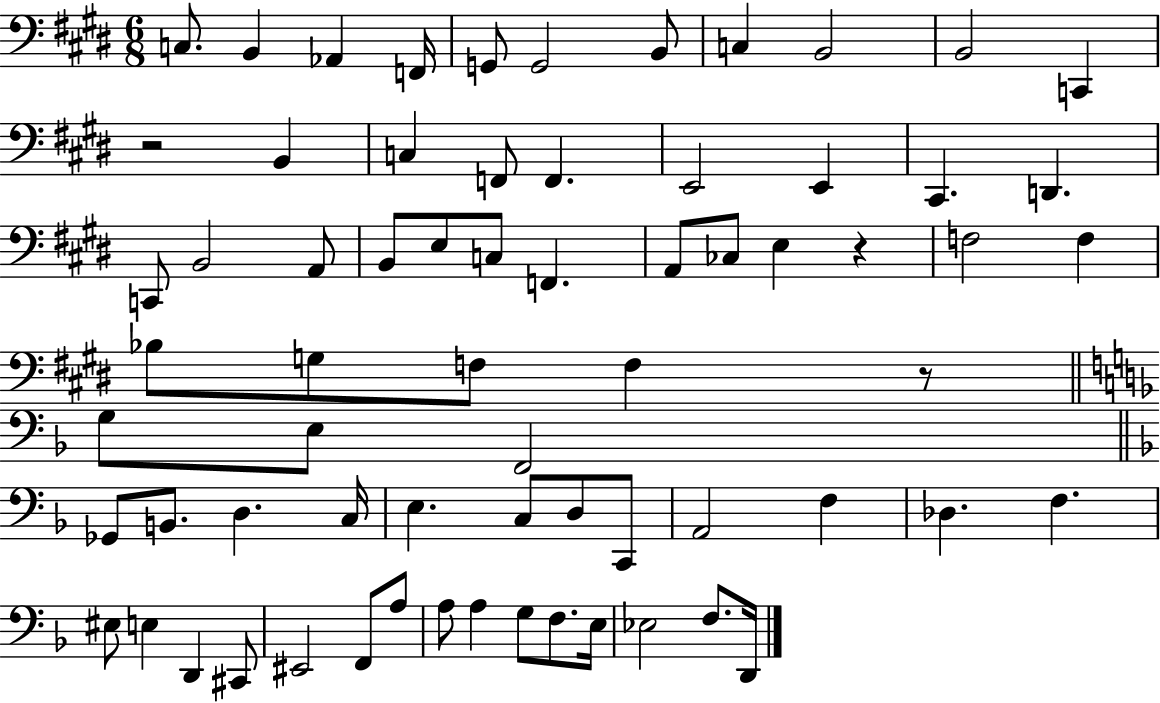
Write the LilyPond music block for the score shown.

{
  \clef bass
  \numericTimeSignature
  \time 6/8
  \key e \major
  c8. b,4 aes,4 f,16 | g,8 g,2 b,8 | c4 b,2 | b,2 c,4 | \break r2 b,4 | c4 f,8 f,4. | e,2 e,4 | cis,4. d,4. | \break c,8 b,2 a,8 | b,8 e8 c8 f,4. | a,8 ces8 e4 r4 | f2 f4 | \break bes8 g8 f8 f4 r8 | \bar "||" \break \key f \major g8 e8 f,2 | \bar "||" \break \key f \major ges,8 b,8. d4. c16 | e4. c8 d8 c,8 | a,2 f4 | des4. f4. | \break eis8 e4 d,4 cis,8 | eis,2 f,8 a8 | a8 a4 g8 f8. e16 | ees2 f8. d,16 | \break \bar "|."
}